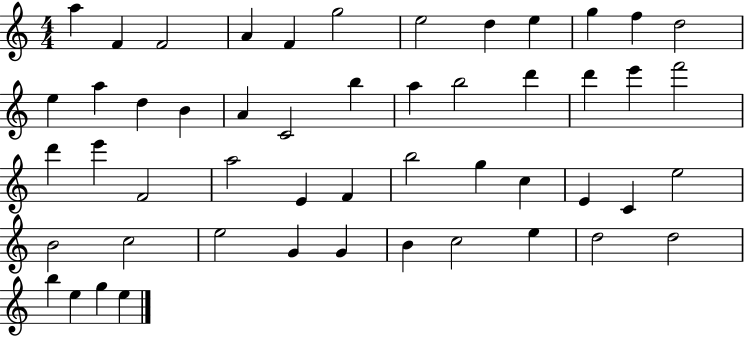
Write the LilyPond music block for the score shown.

{
  \clef treble
  \numericTimeSignature
  \time 4/4
  \key c \major
  a''4 f'4 f'2 | a'4 f'4 g''2 | e''2 d''4 e''4 | g''4 f''4 d''2 | \break e''4 a''4 d''4 b'4 | a'4 c'2 b''4 | a''4 b''2 d'''4 | d'''4 e'''4 f'''2 | \break d'''4 e'''4 f'2 | a''2 e'4 f'4 | b''2 g''4 c''4 | e'4 c'4 e''2 | \break b'2 c''2 | e''2 g'4 g'4 | b'4 c''2 e''4 | d''2 d''2 | \break b''4 e''4 g''4 e''4 | \bar "|."
}